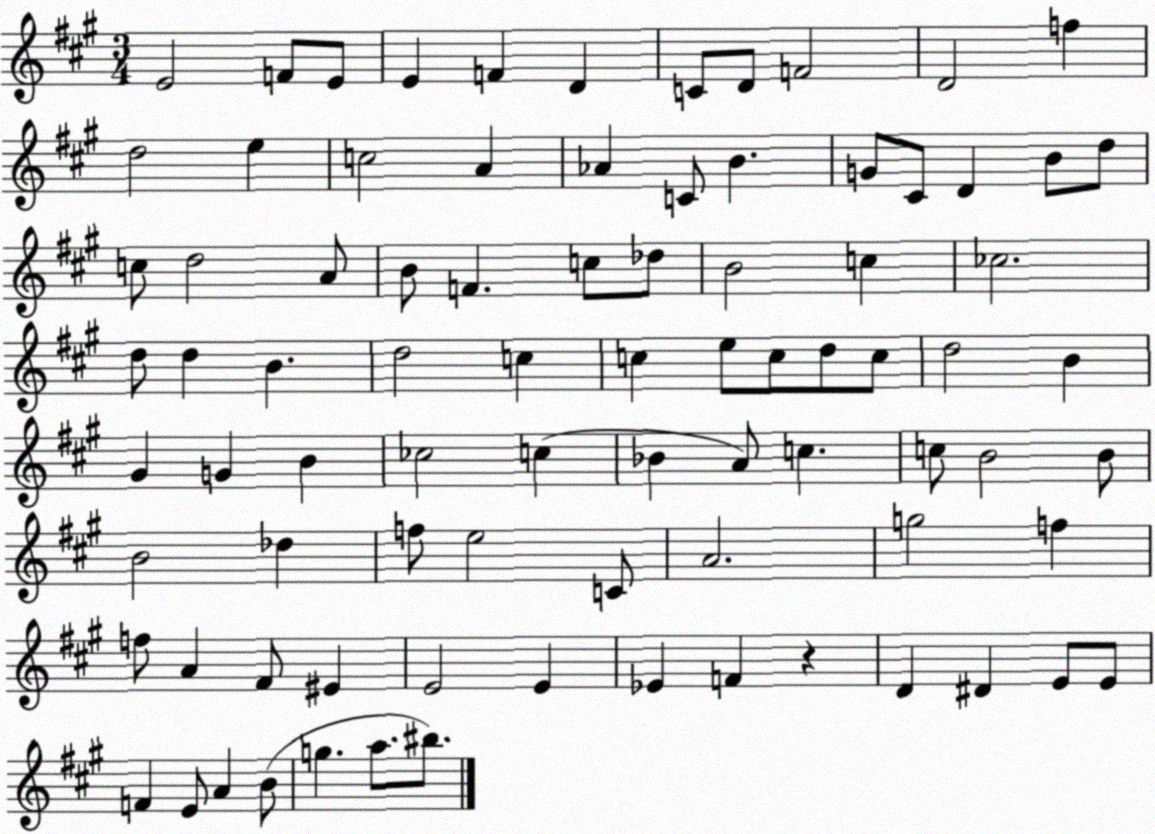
X:1
T:
M:3/4
L:1/8
K:A
E4 =F E | E2 =F2 D2 | =C D =F4 | D4 =f2 |
d4 e2 | =c4 A2 | _A2 =C B3 | =G C D2 B d |
=c d4 A | B =F3 =c _d | B4 =c2 | _c6 |
d d2 B3 | d4 =c2 | =c2 e =c d =c | d4 B2 |
G2 =G2 B2 | _c4 (=c2 | _B2 A) =c3 | =c B4 B |
B4 _d2 | =f e4 =C | A6 | =g4 =f2 |
=f A2 ^F ^E2 | E4 E2 | _E2 =F2 z2 | D2 ^D2 E E |
=F2 E A2 (B | =g3 a3/2 ^b3/2) |]